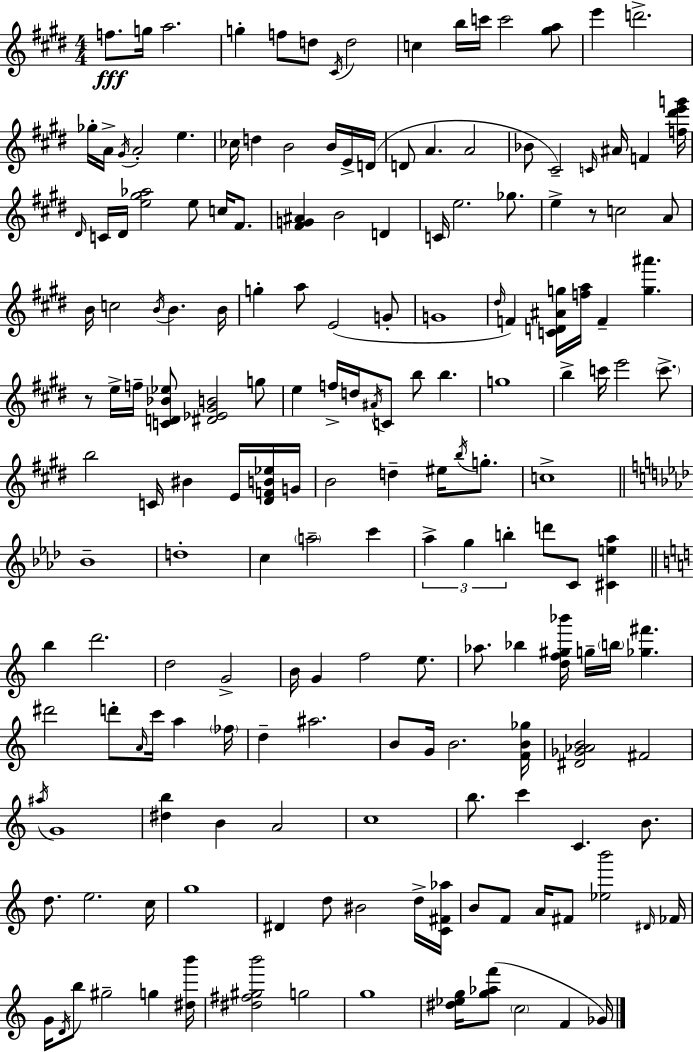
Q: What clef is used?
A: treble